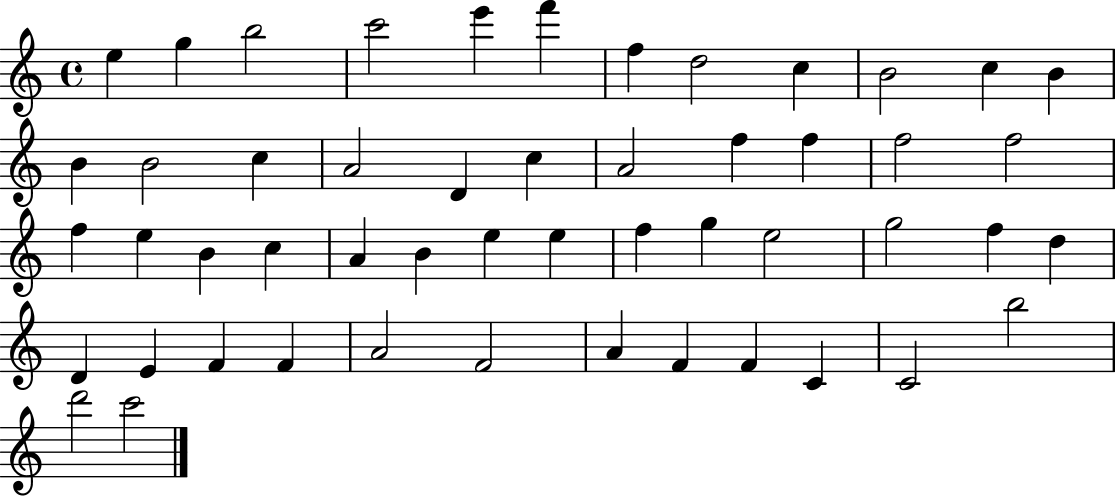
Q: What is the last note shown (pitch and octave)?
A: C6